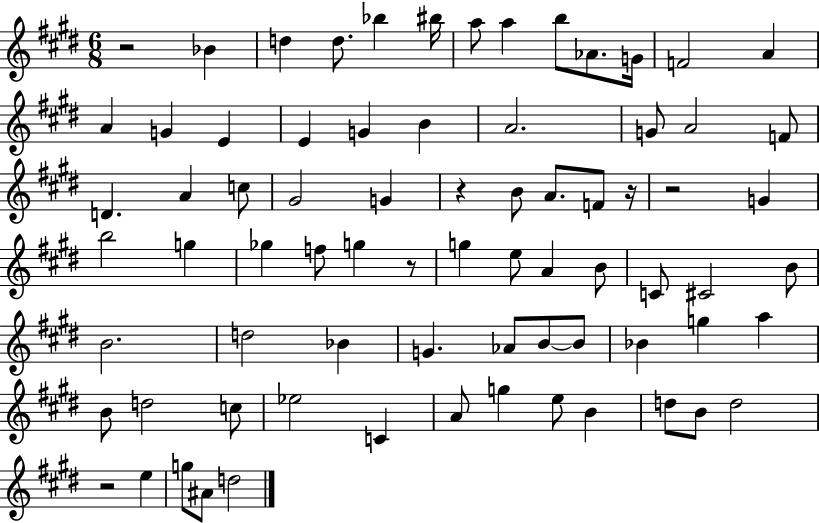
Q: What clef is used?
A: treble